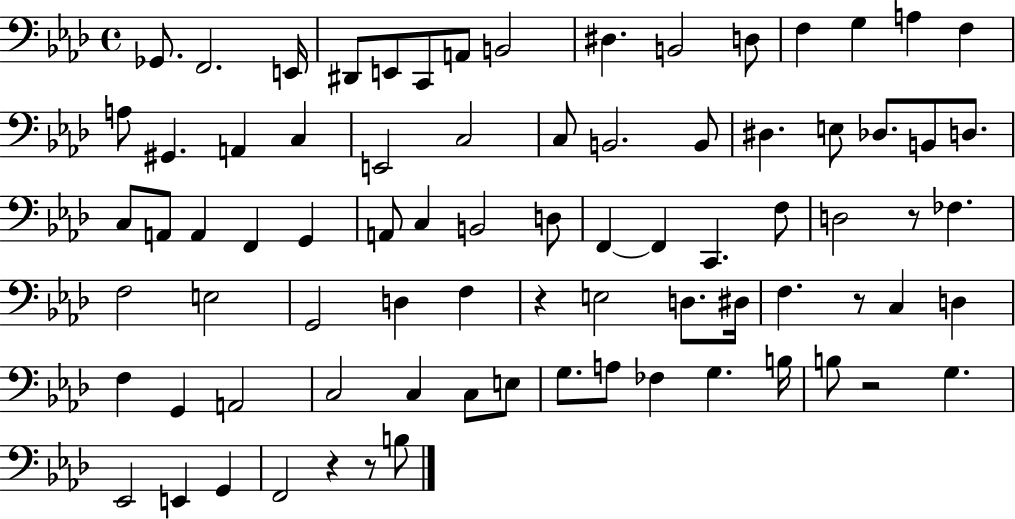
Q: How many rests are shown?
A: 6